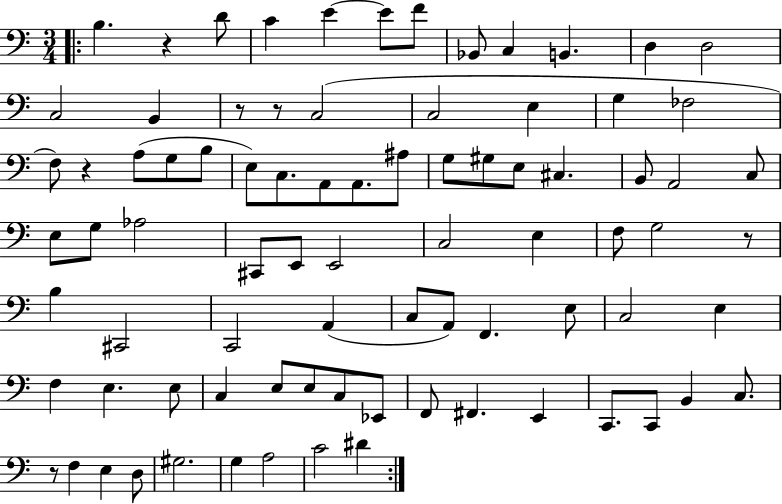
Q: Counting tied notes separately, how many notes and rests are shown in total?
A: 83